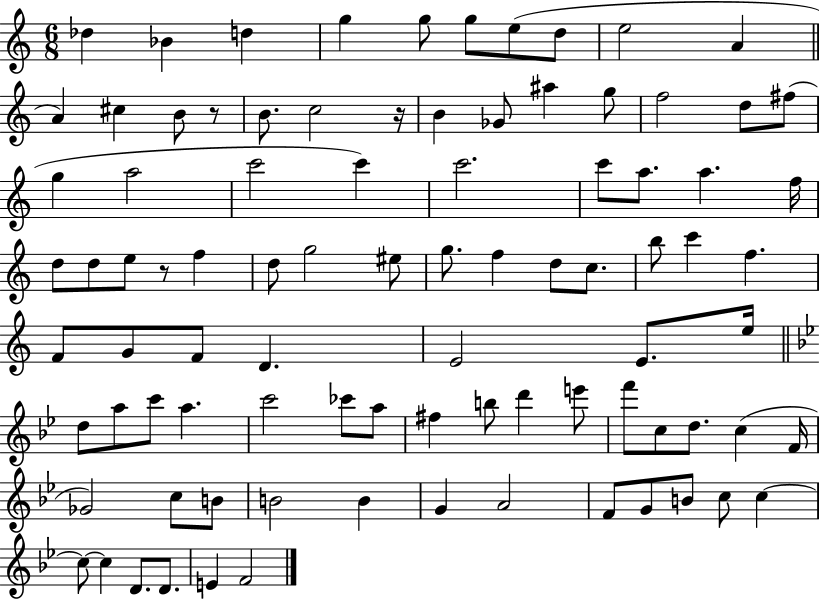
{
  \clef treble
  \numericTimeSignature
  \time 6/8
  \key c \major
  des''4 bes'4 d''4 | g''4 g''8 g''8 e''8( d''8 | e''2 a'4 | \bar "||" \break \key a \minor a'4) cis''4 b'8 r8 | b'8. c''2 r16 | b'4 ges'8 ais''4 g''8 | f''2 d''8 fis''8( | \break g''4 a''2 | c'''2 c'''4) | c'''2. | c'''8 a''8. a''4. f''16 | \break d''8 d''8 e''8 r8 f''4 | d''8 g''2 eis''8 | g''8. f''4 d''8 c''8. | b''8 c'''4 f''4. | \break f'8 g'8 f'8 d'4. | e'2 e'8. e''16 | \bar "||" \break \key g \minor d''8 a''8 c'''8 a''4. | c'''2 ces'''8 a''8 | fis''4 b''8 d'''4 e'''8 | f'''8 c''8 d''8. c''4( f'16 | \break ges'2) c''8 b'8 | b'2 b'4 | g'4 a'2 | f'8 g'8 b'8 c''8 c''4~ | \break c''8~ c''4 d'8. d'8. | e'4 f'2 | \bar "|."
}